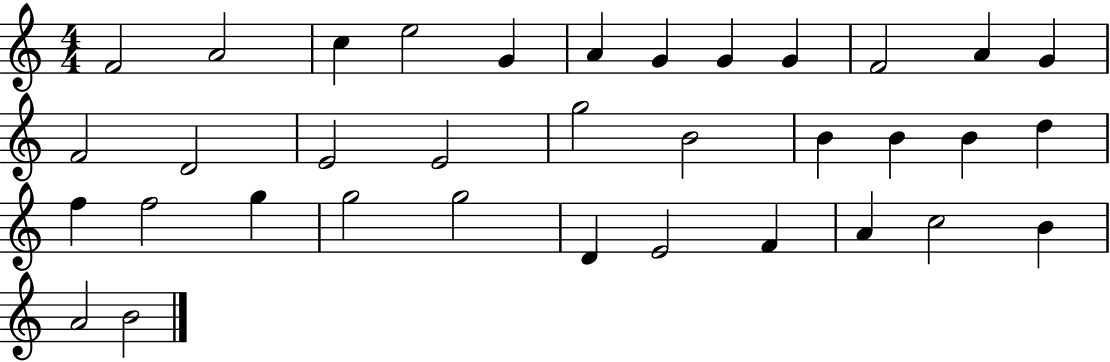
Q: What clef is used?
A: treble